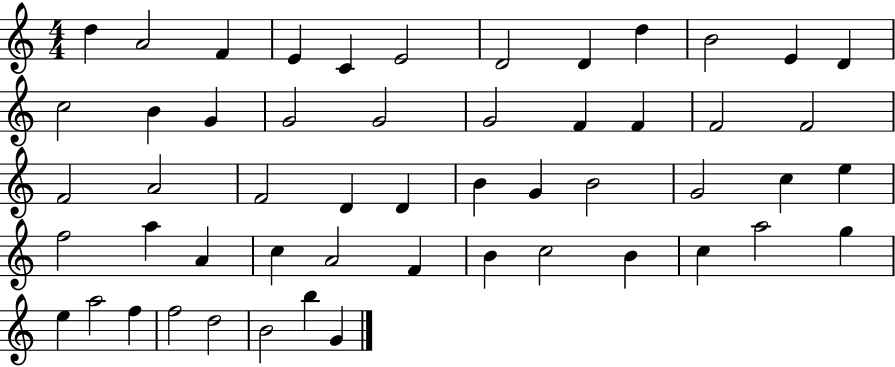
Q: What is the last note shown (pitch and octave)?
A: G4